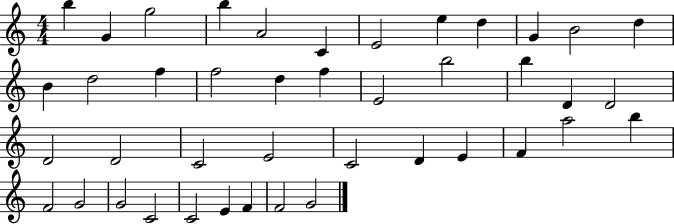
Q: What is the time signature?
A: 4/4